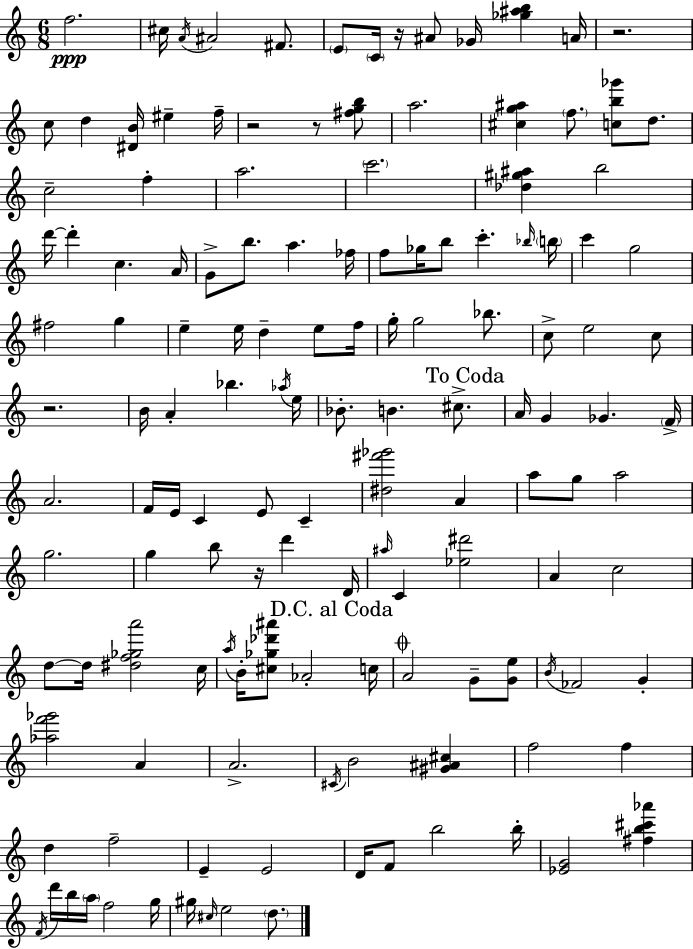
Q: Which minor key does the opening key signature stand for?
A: A minor